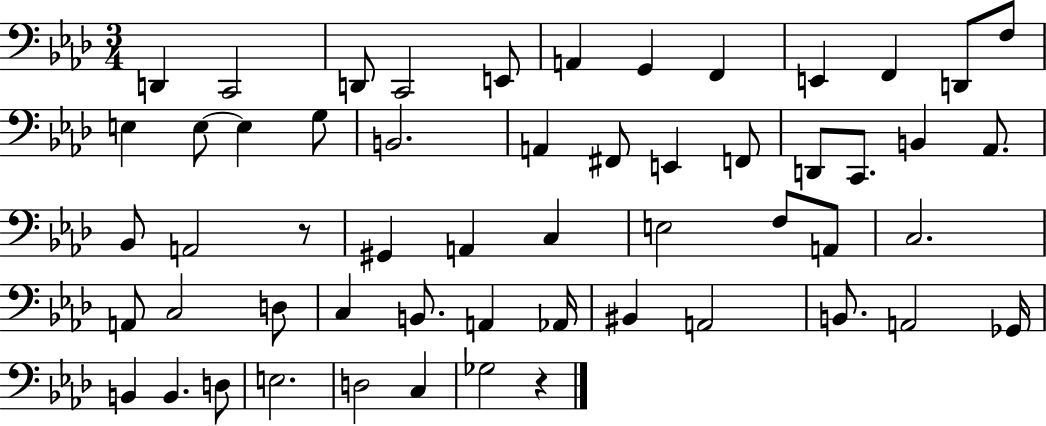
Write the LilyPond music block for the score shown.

{
  \clef bass
  \numericTimeSignature
  \time 3/4
  \key aes \major
  d,4 c,2 | d,8 c,2 e,8 | a,4 g,4 f,4 | e,4 f,4 d,8 f8 | \break e4 e8~ e4 g8 | b,2. | a,4 fis,8 e,4 f,8 | d,8 c,8. b,4 aes,8. | \break bes,8 a,2 r8 | gis,4 a,4 c4 | e2 f8 a,8 | c2. | \break a,8 c2 d8 | c4 b,8. a,4 aes,16 | bis,4 a,2 | b,8. a,2 ges,16 | \break b,4 b,4. d8 | e2. | d2 c4 | ges2 r4 | \break \bar "|."
}